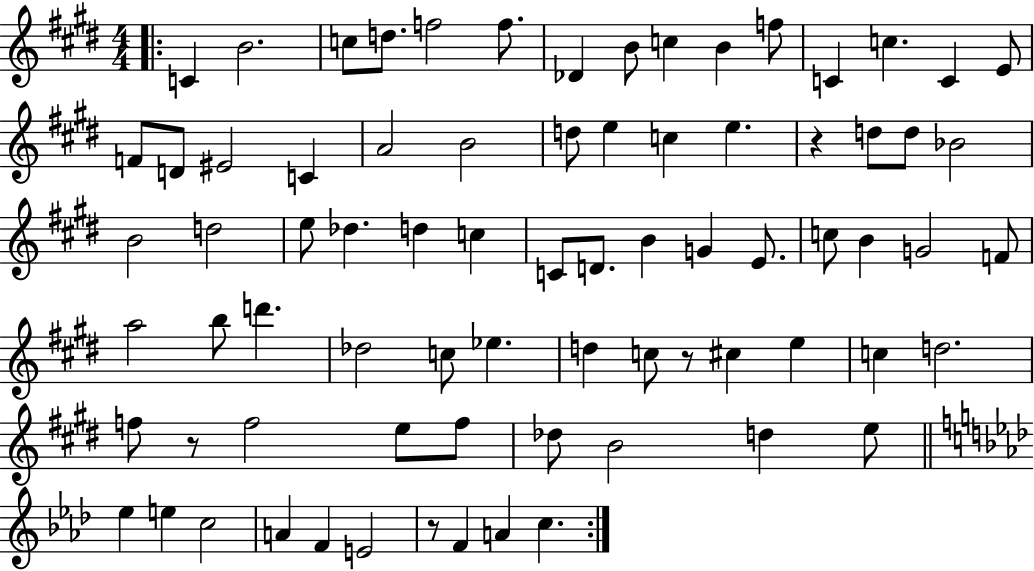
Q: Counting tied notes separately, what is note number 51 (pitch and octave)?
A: C5